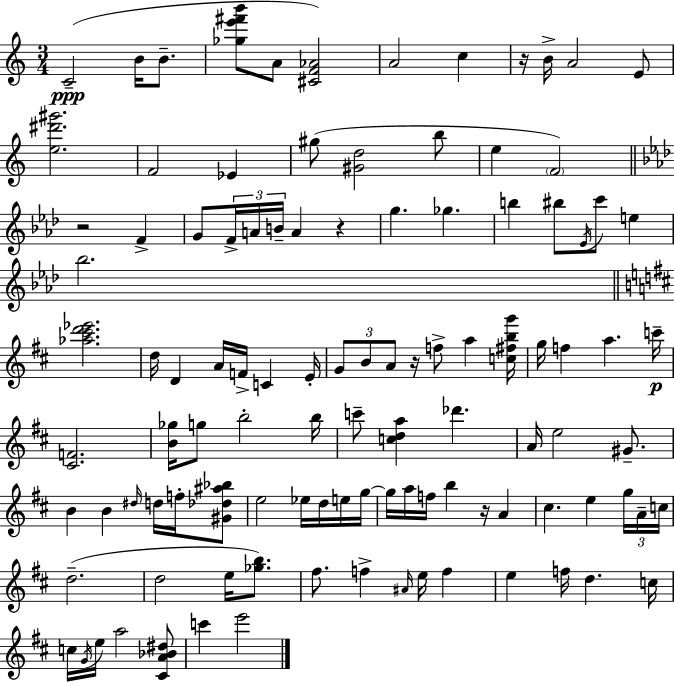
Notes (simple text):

C4/h B4/s B4/e. [Gb5,E6,F#6,B6]/e A4/e [C#4,F4,Ab4]/h A4/h C5/q R/s B4/s A4/h E4/e [E5,D#6,G#6]/h. F4/h Eb4/q G#5/e [G#4,D5]/h B5/e E5/q F4/h R/h F4/q G4/e 3(F4/s A4/s B4/s) A4/q R/q G5/q. Gb5/q. B5/q B#5/e {Eb4/s} C6/e E5/q Bb5/h. [Ab5,C#6,D6,Eb6]/h. D5/s D4/q A4/s F4/s C4/q E4/s 3(G4/e B4/e A4/e) R/s F5/e A5/q [C5,F#5,B5,G6]/s G5/s F5/q A5/q. C6/s [C#4,F4]/h. [B4,Gb5]/s G5/e B5/h B5/s C6/e [C5,D5,A5]/q Db6/q. A4/s E5/h G#4/e. B4/q B4/q {D#5/s} D5/s F5/s [G#4,Db5,A#5,Bb5]/e E5/h Eb5/s D5/s E5/s G5/s G5/s A5/s F5/s B5/q R/s A4/q C#5/q. E5/q 3(G5/s A4/s C5/s) D5/h. D5/h E5/s [Gb5,B5]/e. F#5/e. F5/q {A#4/s} E5/s F5/q E5/q F5/s D5/q. C5/s C5/s {G4/s} E5/s A5/h [C#4,A4,Bb4,D#5]/e C6/q E6/h